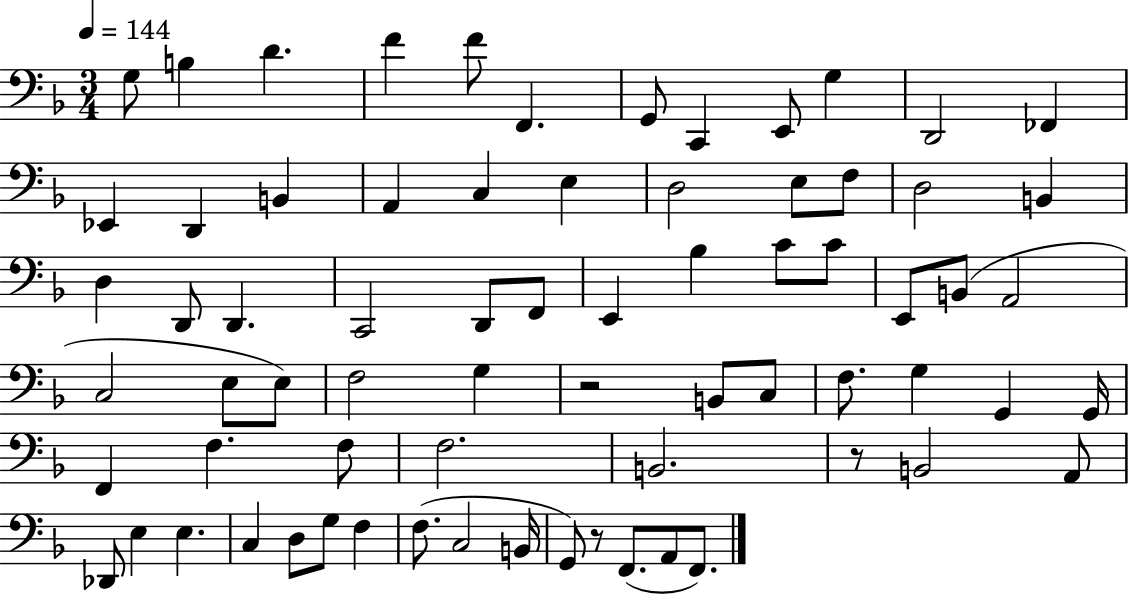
G3/e B3/q D4/q. F4/q F4/e F2/q. G2/e C2/q E2/e G3/q D2/h Fb2/q Eb2/q D2/q B2/q A2/q C3/q E3/q D3/h E3/e F3/e D3/h B2/q D3/q D2/e D2/q. C2/h D2/e F2/e E2/q Bb3/q C4/e C4/e E2/e B2/e A2/h C3/h E3/e E3/e F3/h G3/q R/h B2/e C3/e F3/e. G3/q G2/q G2/s F2/q F3/q. F3/e F3/h. B2/h. R/e B2/h A2/e Db2/e E3/q E3/q. C3/q D3/e G3/e F3/q F3/e. C3/h B2/s G2/e R/e F2/e. A2/e F2/e.